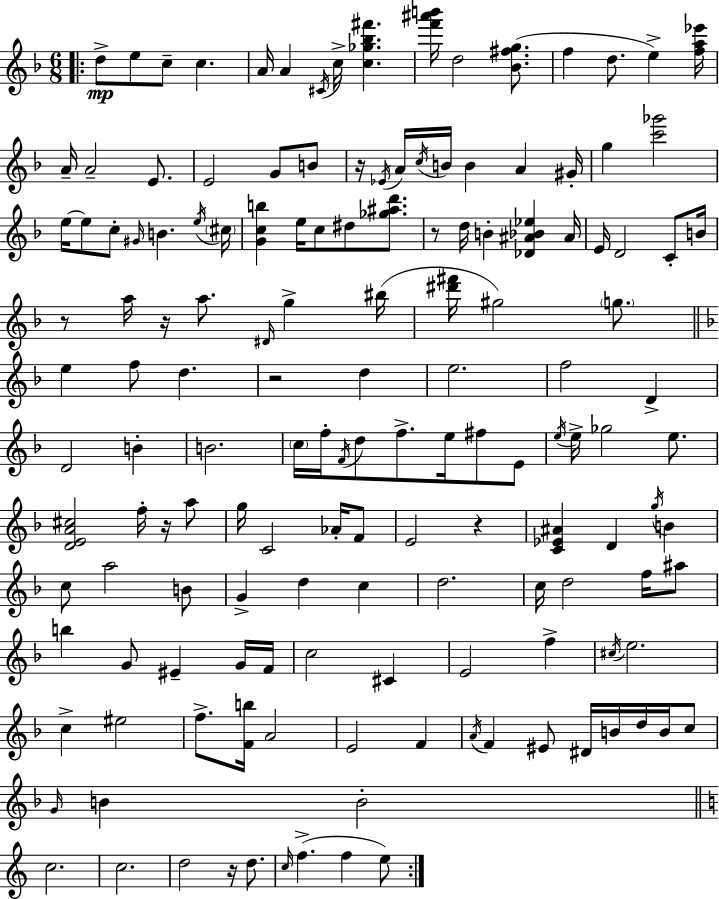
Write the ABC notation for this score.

X:1
T:
M:6/8
L:1/8
K:Dm
|: !mp!!accent!d e !tenuto!c c3 | A/2 A2 {/^C/2} !accent!=c/2 [=c_gb^f']3 | [f'^a'=b']/2 d4 ([_B^fg]3/2 | f2 d3/2 !accent!e2) [fa_e']/2 |
!tenuto!A/2 !tenuto!A4 E3/2 | E4 G =B | z/2 {/_E/2} A/2 {/c/2} =B/2 =B2 A2 .^G/2 | g2 [c'_g']4 |
e/2- e .c {^G/2} =B3 {/e/2} ^c/2 | [Gc=b]2 e/2 c ^d [_g^a=d']3/2 | z d/2 .=B2 [_D^A_B_e]2 ^A/2 | E/2 D4 .C =B/2 |
z a/2 z/2 a3/2 {^D/2} !accent!g2 (^b/2 | [^d'^f']/2 ^g4) =g3/2 ||
K:Dm
e2 f d3 | z4 d2 | e6 | f4 !accent!D2 |
D4 .=B2 | =B6 | c/2 .f/2 {/F/2} d !accent!f3/2 e/2 ^f E | {/e/2} !accent!e/2 _g4 e3/2 |
[DEA^c]4 .f/2 z/2 a | g/2 C4 ._A/2 F | E4 z2 | [C_E^A]2 D2 {/g/2} =B2 |
c a4 =B | !accent!G2 d2 c2 | d6 | c/2 d4 f/2 ^a |
=b2 G !tenuto!^E2 G/2 F/2 | c4 ^C2 | E4 !accent!f2 | {/^c/2} e6 |
!accent!c2 ^e4 | !accent!f3/2 [F=b]/2 A4 | E4 F2 | {/A/2} F2 ^E ^D/2 =B/2 =d/2 =B/2 c |
{G/2} =B2 .=B4 ||
K:C
c6 | c6 | d4 z/2 d3/2 | {c/2} (!accent!f3 f2 e) :|